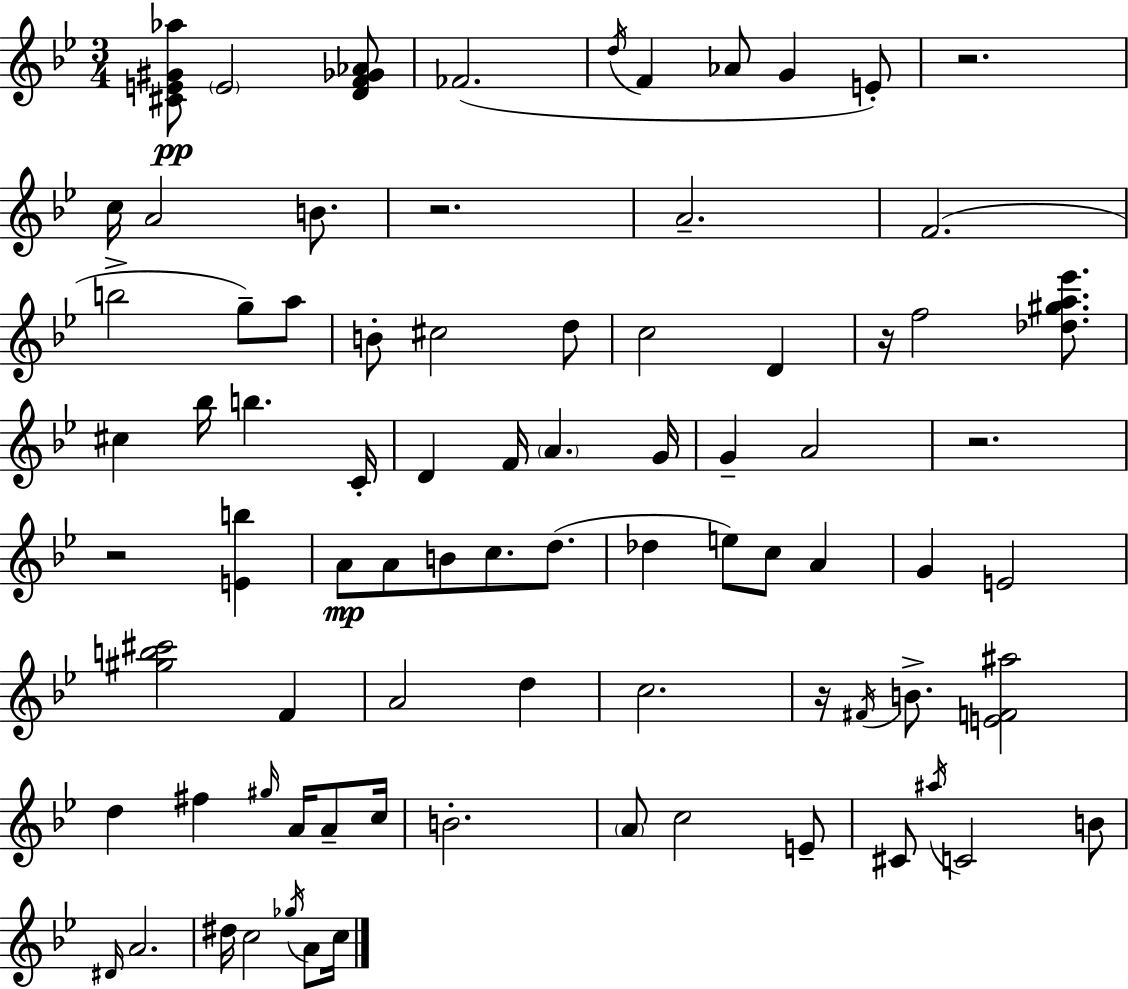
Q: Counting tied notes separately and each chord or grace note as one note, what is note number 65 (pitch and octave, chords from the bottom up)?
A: C#4